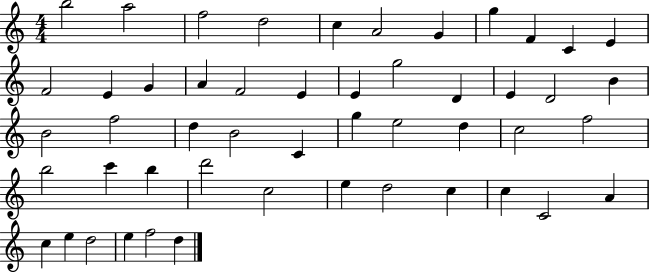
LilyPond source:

{
  \clef treble
  \numericTimeSignature
  \time 4/4
  \key c \major
  b''2 a''2 | f''2 d''2 | c''4 a'2 g'4 | g''4 f'4 c'4 e'4 | \break f'2 e'4 g'4 | a'4 f'2 e'4 | e'4 g''2 d'4 | e'4 d'2 b'4 | \break b'2 f''2 | d''4 b'2 c'4 | g''4 e''2 d''4 | c''2 f''2 | \break b''2 c'''4 b''4 | d'''2 c''2 | e''4 d''2 c''4 | c''4 c'2 a'4 | \break c''4 e''4 d''2 | e''4 f''2 d''4 | \bar "|."
}